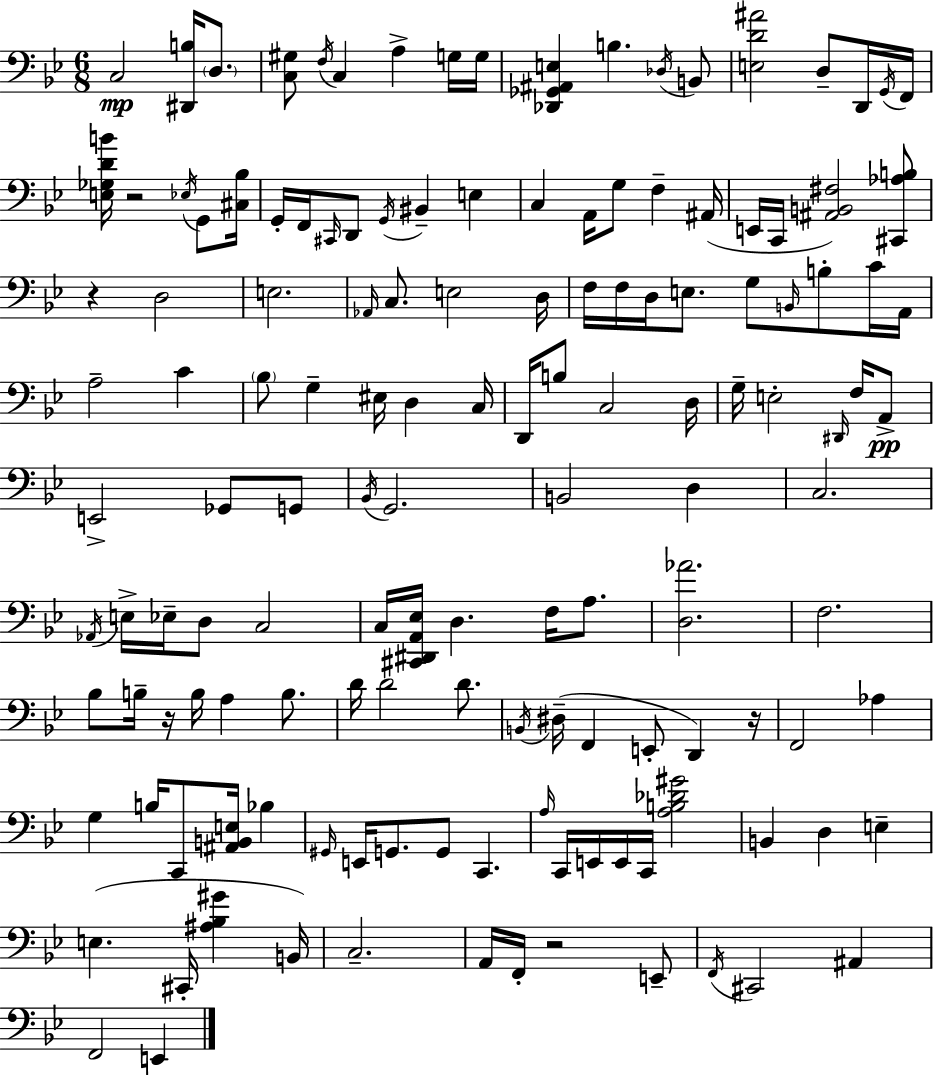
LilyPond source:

{
  \clef bass
  \numericTimeSignature
  \time 6/8
  \key g \minor
  c2\mp <dis, b>16 \parenthesize d8. | <c gis>8 \acciaccatura { f16 } c4 a4-> g16 g16 | <des, ges, ais, e>4 b4. \acciaccatura { des16 } b,8 | <e d' ais'>2 d8-- d,16 \acciaccatura { g,16 } f,16 | \break <e ges d' b'>16 r2 \acciaccatura { ees16 } g,8 <cis bes>16 | g,16-. f,16 \grace { cis,16 } d,8 \acciaccatura { g,16 } bis,4-- e4 | c4 a,16 g8 f4-- ais,16( | e,16 c,16 <ais, b, fis>2) <cis, aes b>8 | \break r4 d2 | e2. | \grace { aes,16 } c8. e2 d16 | f16 f16 d16 e8. g8 \grace { b,16 } b8-. c'16 a,16 | \break a2-- c'4 | \parenthesize bes8 g4-- eis16 d4 c16 | d,16 b8 c2 d16 | g16-- e2-. \grace { dis,16 } f16 a,8->\pp | \break e,2-> ges,8 g,8 | \acciaccatura { bes,16 } g,2. | b,2 d4 | c2. | \break \acciaccatura { aes,16 } e16-> ees16-- d8 c2 | c16 <cis, dis, a, ees>16 d4. f16 a8. | <d aes'>2. | f2. | \break bes8 b16-- r16 b16 a4 b8. | d'16 d'2 d'8. | \acciaccatura { b,16 }( dis16-- f,4 e,8-. d,4) r16 | f,2 aes4 | \break g4 b16 c,8 <ais, b, e>16 bes4 | \grace { gis,16 } e,16 g,8. g,8 c,4. | \grace { a16 } c,16 e,16 e,16 c,16 <a b des' gis'>2 | b,4 d4 e4-- | \break e4.( cis,16-. <ais bes gis'>4 b,16) | c2.-- | a,16 f,16-. r2 e,8-- | \acciaccatura { f,16 } cis,2 ais,4 | \break f,2 e,4 | \bar "|."
}